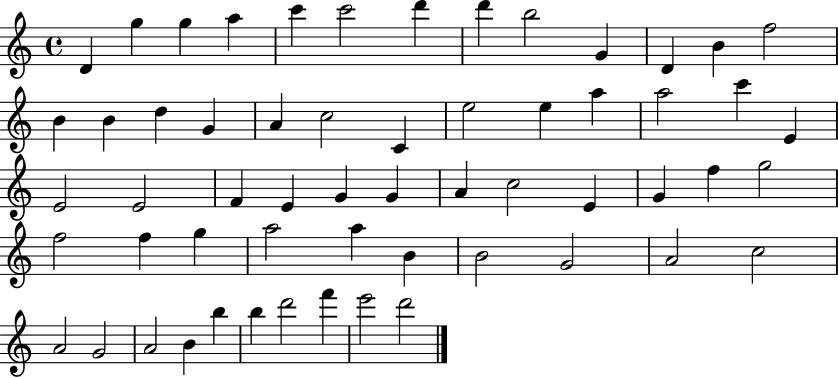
X:1
T:
M:C
L:1/8
K:C
D2 g2 g2 a2 | c'2 c'4 d'2 | d'2 b4 G2 | D2 B2 f4 |
B2 B2 d2 G2 | A2 c4 C2 | e4 e2 a2 | a4 c'2 E2 |
E4 E4 | F2 E2 G2 G2 | A2 c4 E2 | G2 f2 g4 |
f4 f2 g2 | a4 a2 B2 | B4 G4 | A4 c4 |
A4 G4 | A4 B2 b2 | b2 d'4 f'2 | e'4 d'4 |]